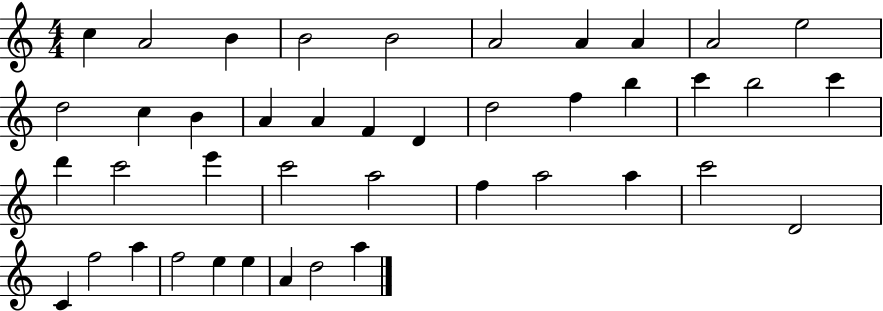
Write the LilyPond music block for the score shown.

{
  \clef treble
  \numericTimeSignature
  \time 4/4
  \key c \major
  c''4 a'2 b'4 | b'2 b'2 | a'2 a'4 a'4 | a'2 e''2 | \break d''2 c''4 b'4 | a'4 a'4 f'4 d'4 | d''2 f''4 b''4 | c'''4 b''2 c'''4 | \break d'''4 c'''2 e'''4 | c'''2 a''2 | f''4 a''2 a''4 | c'''2 d'2 | \break c'4 f''2 a''4 | f''2 e''4 e''4 | a'4 d''2 a''4 | \bar "|."
}